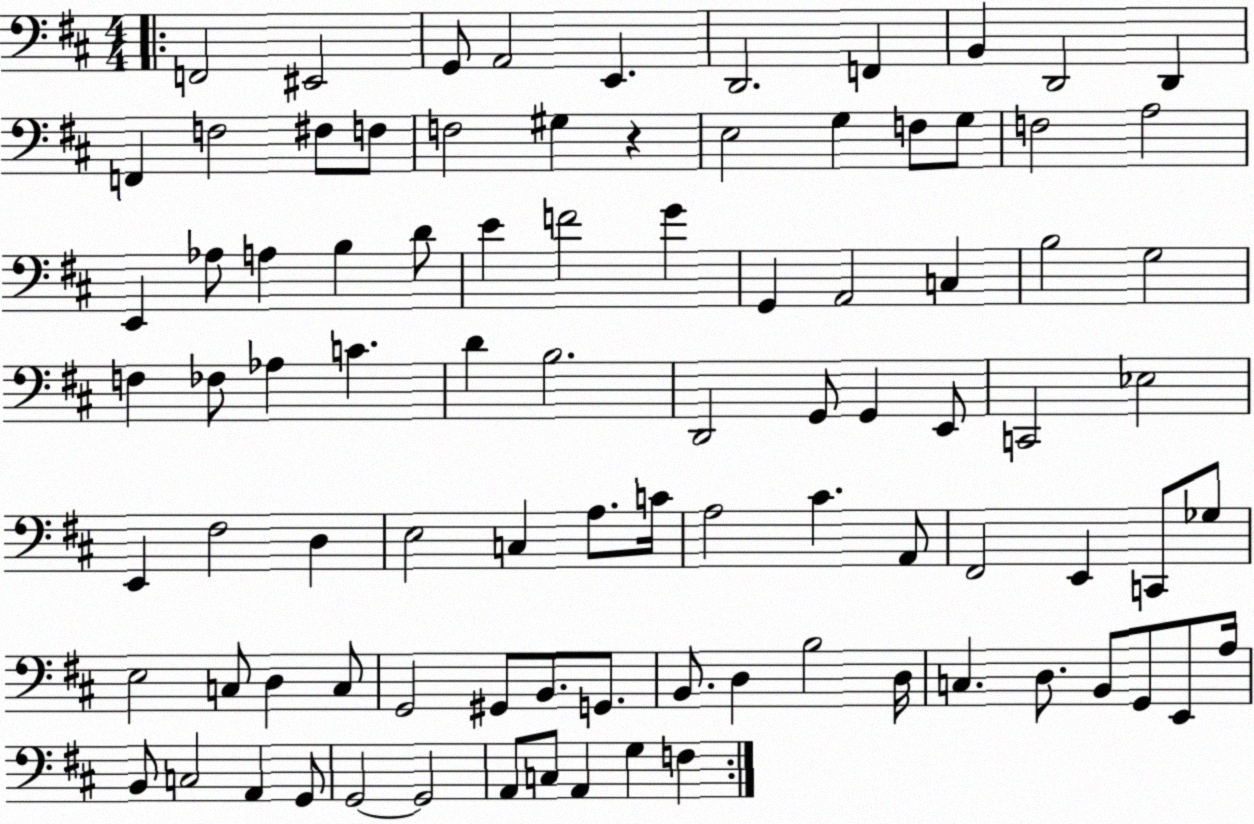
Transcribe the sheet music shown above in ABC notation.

X:1
T:
M:4/4
L:1/8
K:D clef=bass
|: =F,,4 ^E,,4 | G,, A,,4 E,,3 | D,,6 =F,,2 | B,,2 D,,4 D,,2 |
=F,,2 =F,4 ^F, =F, | =F,4 ^G,2 z2 | E,4 G,2 =F, G, | =F,4 A,4 |
E,,2 _A, =A,2 B,2 D | E2 =F4 G2 | G,,2 A,,4 =C,2 | B,4 G,4 |
=F,2 _F, _A,2 =C3 | D2 B,6 | D,,4 G,, G,,2 E,, | =C,,4 _E,4 |
E,,2 F,4 D,2 | E,4 =C,2 A,3/2 =C/2 | A,4 C3 A,, | F,,4 E,,2 =C,, _G, |
E,4 =C, D,2 =C, | G,,4 ^G,, B,,3/2 =G,,3/2 | B,,3/2 D,2 B,4 D,/2 | =C,3 D,3/2 B,, G,, E,, A,/2 |
B,, =C,4 A,,2 G,, | G,,4- G,,4 | A,, =C, A,,2 G,2 =F,2 :|